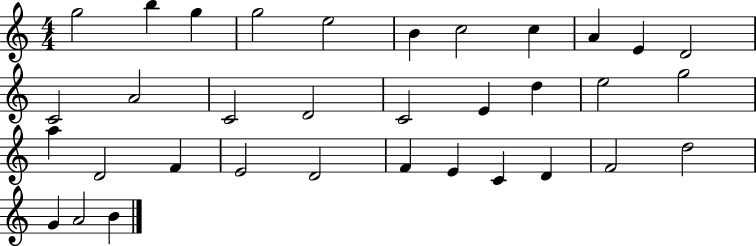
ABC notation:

X:1
T:
M:4/4
L:1/8
K:C
g4 b2 g2 | g4 e4 | B2 c4 c2 | A2 E2 D4 |
C4 A4 | C4 D4 | C4 E2 d2 | e4 g4 |
a2 D4 F2 | E4 D4 | F2 E2 C2 D2 | F4 d4 |
G2 A4 B2 |]